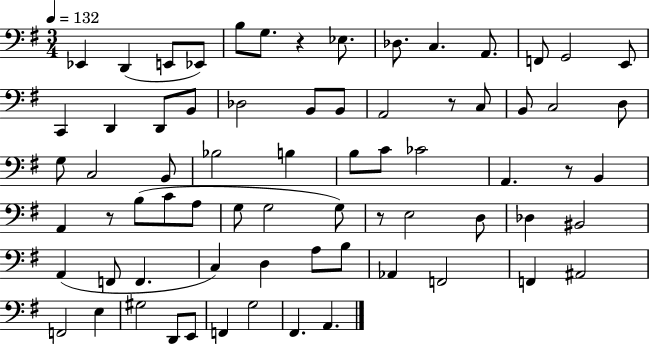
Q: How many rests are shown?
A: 5